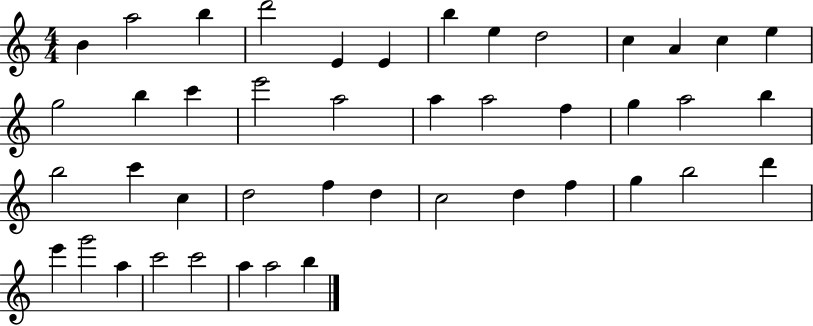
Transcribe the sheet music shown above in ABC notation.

X:1
T:
M:4/4
L:1/8
K:C
B2 a4 b2 | d'4 E2 E2 | b2 e2 d4 | c2 A2 c2 e2 |
g4 b2 c'2 | e'4 a4 | a2 a4 f2 | g2 a4 b2 |
b4 c'2 c2 | d4 f2 d2 | c4 d2 f2 | g2 b4 d'2 |
e'2 g'4 a2 | c'4 c'4 | a2 a4 b2 |]